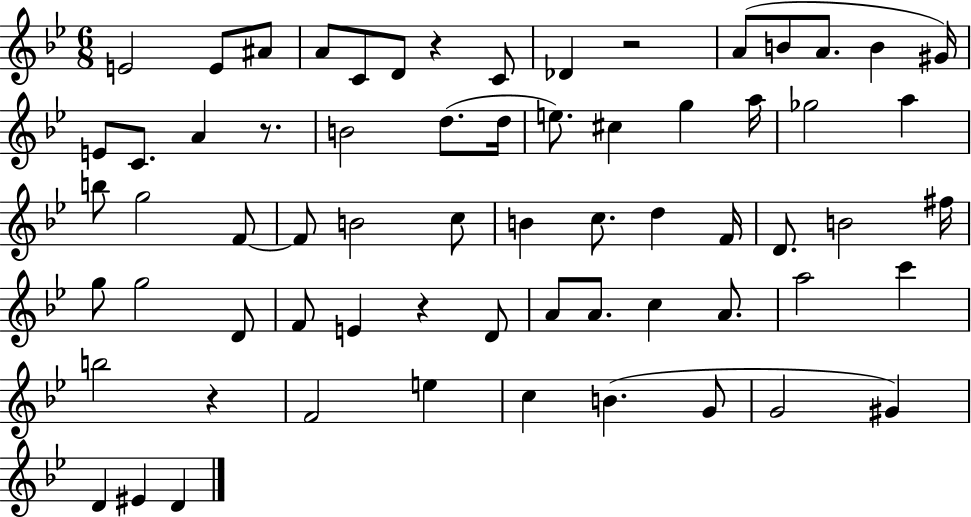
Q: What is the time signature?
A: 6/8